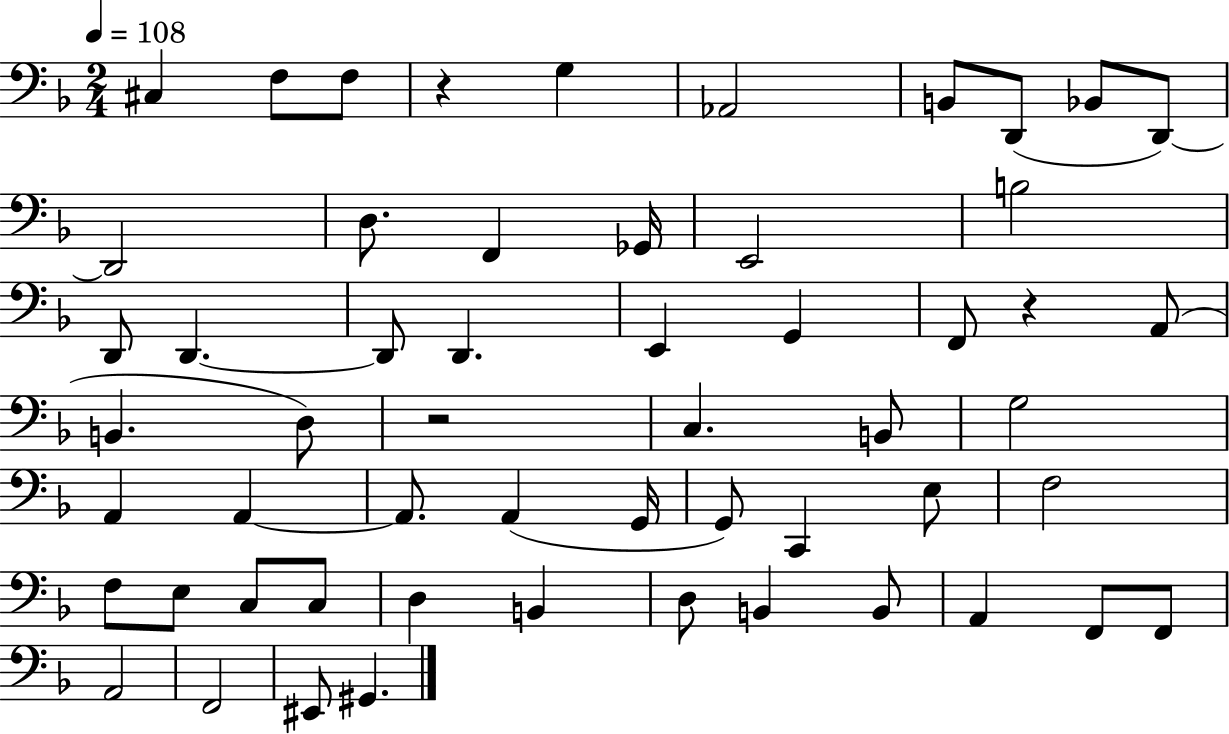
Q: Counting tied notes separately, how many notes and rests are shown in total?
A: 56